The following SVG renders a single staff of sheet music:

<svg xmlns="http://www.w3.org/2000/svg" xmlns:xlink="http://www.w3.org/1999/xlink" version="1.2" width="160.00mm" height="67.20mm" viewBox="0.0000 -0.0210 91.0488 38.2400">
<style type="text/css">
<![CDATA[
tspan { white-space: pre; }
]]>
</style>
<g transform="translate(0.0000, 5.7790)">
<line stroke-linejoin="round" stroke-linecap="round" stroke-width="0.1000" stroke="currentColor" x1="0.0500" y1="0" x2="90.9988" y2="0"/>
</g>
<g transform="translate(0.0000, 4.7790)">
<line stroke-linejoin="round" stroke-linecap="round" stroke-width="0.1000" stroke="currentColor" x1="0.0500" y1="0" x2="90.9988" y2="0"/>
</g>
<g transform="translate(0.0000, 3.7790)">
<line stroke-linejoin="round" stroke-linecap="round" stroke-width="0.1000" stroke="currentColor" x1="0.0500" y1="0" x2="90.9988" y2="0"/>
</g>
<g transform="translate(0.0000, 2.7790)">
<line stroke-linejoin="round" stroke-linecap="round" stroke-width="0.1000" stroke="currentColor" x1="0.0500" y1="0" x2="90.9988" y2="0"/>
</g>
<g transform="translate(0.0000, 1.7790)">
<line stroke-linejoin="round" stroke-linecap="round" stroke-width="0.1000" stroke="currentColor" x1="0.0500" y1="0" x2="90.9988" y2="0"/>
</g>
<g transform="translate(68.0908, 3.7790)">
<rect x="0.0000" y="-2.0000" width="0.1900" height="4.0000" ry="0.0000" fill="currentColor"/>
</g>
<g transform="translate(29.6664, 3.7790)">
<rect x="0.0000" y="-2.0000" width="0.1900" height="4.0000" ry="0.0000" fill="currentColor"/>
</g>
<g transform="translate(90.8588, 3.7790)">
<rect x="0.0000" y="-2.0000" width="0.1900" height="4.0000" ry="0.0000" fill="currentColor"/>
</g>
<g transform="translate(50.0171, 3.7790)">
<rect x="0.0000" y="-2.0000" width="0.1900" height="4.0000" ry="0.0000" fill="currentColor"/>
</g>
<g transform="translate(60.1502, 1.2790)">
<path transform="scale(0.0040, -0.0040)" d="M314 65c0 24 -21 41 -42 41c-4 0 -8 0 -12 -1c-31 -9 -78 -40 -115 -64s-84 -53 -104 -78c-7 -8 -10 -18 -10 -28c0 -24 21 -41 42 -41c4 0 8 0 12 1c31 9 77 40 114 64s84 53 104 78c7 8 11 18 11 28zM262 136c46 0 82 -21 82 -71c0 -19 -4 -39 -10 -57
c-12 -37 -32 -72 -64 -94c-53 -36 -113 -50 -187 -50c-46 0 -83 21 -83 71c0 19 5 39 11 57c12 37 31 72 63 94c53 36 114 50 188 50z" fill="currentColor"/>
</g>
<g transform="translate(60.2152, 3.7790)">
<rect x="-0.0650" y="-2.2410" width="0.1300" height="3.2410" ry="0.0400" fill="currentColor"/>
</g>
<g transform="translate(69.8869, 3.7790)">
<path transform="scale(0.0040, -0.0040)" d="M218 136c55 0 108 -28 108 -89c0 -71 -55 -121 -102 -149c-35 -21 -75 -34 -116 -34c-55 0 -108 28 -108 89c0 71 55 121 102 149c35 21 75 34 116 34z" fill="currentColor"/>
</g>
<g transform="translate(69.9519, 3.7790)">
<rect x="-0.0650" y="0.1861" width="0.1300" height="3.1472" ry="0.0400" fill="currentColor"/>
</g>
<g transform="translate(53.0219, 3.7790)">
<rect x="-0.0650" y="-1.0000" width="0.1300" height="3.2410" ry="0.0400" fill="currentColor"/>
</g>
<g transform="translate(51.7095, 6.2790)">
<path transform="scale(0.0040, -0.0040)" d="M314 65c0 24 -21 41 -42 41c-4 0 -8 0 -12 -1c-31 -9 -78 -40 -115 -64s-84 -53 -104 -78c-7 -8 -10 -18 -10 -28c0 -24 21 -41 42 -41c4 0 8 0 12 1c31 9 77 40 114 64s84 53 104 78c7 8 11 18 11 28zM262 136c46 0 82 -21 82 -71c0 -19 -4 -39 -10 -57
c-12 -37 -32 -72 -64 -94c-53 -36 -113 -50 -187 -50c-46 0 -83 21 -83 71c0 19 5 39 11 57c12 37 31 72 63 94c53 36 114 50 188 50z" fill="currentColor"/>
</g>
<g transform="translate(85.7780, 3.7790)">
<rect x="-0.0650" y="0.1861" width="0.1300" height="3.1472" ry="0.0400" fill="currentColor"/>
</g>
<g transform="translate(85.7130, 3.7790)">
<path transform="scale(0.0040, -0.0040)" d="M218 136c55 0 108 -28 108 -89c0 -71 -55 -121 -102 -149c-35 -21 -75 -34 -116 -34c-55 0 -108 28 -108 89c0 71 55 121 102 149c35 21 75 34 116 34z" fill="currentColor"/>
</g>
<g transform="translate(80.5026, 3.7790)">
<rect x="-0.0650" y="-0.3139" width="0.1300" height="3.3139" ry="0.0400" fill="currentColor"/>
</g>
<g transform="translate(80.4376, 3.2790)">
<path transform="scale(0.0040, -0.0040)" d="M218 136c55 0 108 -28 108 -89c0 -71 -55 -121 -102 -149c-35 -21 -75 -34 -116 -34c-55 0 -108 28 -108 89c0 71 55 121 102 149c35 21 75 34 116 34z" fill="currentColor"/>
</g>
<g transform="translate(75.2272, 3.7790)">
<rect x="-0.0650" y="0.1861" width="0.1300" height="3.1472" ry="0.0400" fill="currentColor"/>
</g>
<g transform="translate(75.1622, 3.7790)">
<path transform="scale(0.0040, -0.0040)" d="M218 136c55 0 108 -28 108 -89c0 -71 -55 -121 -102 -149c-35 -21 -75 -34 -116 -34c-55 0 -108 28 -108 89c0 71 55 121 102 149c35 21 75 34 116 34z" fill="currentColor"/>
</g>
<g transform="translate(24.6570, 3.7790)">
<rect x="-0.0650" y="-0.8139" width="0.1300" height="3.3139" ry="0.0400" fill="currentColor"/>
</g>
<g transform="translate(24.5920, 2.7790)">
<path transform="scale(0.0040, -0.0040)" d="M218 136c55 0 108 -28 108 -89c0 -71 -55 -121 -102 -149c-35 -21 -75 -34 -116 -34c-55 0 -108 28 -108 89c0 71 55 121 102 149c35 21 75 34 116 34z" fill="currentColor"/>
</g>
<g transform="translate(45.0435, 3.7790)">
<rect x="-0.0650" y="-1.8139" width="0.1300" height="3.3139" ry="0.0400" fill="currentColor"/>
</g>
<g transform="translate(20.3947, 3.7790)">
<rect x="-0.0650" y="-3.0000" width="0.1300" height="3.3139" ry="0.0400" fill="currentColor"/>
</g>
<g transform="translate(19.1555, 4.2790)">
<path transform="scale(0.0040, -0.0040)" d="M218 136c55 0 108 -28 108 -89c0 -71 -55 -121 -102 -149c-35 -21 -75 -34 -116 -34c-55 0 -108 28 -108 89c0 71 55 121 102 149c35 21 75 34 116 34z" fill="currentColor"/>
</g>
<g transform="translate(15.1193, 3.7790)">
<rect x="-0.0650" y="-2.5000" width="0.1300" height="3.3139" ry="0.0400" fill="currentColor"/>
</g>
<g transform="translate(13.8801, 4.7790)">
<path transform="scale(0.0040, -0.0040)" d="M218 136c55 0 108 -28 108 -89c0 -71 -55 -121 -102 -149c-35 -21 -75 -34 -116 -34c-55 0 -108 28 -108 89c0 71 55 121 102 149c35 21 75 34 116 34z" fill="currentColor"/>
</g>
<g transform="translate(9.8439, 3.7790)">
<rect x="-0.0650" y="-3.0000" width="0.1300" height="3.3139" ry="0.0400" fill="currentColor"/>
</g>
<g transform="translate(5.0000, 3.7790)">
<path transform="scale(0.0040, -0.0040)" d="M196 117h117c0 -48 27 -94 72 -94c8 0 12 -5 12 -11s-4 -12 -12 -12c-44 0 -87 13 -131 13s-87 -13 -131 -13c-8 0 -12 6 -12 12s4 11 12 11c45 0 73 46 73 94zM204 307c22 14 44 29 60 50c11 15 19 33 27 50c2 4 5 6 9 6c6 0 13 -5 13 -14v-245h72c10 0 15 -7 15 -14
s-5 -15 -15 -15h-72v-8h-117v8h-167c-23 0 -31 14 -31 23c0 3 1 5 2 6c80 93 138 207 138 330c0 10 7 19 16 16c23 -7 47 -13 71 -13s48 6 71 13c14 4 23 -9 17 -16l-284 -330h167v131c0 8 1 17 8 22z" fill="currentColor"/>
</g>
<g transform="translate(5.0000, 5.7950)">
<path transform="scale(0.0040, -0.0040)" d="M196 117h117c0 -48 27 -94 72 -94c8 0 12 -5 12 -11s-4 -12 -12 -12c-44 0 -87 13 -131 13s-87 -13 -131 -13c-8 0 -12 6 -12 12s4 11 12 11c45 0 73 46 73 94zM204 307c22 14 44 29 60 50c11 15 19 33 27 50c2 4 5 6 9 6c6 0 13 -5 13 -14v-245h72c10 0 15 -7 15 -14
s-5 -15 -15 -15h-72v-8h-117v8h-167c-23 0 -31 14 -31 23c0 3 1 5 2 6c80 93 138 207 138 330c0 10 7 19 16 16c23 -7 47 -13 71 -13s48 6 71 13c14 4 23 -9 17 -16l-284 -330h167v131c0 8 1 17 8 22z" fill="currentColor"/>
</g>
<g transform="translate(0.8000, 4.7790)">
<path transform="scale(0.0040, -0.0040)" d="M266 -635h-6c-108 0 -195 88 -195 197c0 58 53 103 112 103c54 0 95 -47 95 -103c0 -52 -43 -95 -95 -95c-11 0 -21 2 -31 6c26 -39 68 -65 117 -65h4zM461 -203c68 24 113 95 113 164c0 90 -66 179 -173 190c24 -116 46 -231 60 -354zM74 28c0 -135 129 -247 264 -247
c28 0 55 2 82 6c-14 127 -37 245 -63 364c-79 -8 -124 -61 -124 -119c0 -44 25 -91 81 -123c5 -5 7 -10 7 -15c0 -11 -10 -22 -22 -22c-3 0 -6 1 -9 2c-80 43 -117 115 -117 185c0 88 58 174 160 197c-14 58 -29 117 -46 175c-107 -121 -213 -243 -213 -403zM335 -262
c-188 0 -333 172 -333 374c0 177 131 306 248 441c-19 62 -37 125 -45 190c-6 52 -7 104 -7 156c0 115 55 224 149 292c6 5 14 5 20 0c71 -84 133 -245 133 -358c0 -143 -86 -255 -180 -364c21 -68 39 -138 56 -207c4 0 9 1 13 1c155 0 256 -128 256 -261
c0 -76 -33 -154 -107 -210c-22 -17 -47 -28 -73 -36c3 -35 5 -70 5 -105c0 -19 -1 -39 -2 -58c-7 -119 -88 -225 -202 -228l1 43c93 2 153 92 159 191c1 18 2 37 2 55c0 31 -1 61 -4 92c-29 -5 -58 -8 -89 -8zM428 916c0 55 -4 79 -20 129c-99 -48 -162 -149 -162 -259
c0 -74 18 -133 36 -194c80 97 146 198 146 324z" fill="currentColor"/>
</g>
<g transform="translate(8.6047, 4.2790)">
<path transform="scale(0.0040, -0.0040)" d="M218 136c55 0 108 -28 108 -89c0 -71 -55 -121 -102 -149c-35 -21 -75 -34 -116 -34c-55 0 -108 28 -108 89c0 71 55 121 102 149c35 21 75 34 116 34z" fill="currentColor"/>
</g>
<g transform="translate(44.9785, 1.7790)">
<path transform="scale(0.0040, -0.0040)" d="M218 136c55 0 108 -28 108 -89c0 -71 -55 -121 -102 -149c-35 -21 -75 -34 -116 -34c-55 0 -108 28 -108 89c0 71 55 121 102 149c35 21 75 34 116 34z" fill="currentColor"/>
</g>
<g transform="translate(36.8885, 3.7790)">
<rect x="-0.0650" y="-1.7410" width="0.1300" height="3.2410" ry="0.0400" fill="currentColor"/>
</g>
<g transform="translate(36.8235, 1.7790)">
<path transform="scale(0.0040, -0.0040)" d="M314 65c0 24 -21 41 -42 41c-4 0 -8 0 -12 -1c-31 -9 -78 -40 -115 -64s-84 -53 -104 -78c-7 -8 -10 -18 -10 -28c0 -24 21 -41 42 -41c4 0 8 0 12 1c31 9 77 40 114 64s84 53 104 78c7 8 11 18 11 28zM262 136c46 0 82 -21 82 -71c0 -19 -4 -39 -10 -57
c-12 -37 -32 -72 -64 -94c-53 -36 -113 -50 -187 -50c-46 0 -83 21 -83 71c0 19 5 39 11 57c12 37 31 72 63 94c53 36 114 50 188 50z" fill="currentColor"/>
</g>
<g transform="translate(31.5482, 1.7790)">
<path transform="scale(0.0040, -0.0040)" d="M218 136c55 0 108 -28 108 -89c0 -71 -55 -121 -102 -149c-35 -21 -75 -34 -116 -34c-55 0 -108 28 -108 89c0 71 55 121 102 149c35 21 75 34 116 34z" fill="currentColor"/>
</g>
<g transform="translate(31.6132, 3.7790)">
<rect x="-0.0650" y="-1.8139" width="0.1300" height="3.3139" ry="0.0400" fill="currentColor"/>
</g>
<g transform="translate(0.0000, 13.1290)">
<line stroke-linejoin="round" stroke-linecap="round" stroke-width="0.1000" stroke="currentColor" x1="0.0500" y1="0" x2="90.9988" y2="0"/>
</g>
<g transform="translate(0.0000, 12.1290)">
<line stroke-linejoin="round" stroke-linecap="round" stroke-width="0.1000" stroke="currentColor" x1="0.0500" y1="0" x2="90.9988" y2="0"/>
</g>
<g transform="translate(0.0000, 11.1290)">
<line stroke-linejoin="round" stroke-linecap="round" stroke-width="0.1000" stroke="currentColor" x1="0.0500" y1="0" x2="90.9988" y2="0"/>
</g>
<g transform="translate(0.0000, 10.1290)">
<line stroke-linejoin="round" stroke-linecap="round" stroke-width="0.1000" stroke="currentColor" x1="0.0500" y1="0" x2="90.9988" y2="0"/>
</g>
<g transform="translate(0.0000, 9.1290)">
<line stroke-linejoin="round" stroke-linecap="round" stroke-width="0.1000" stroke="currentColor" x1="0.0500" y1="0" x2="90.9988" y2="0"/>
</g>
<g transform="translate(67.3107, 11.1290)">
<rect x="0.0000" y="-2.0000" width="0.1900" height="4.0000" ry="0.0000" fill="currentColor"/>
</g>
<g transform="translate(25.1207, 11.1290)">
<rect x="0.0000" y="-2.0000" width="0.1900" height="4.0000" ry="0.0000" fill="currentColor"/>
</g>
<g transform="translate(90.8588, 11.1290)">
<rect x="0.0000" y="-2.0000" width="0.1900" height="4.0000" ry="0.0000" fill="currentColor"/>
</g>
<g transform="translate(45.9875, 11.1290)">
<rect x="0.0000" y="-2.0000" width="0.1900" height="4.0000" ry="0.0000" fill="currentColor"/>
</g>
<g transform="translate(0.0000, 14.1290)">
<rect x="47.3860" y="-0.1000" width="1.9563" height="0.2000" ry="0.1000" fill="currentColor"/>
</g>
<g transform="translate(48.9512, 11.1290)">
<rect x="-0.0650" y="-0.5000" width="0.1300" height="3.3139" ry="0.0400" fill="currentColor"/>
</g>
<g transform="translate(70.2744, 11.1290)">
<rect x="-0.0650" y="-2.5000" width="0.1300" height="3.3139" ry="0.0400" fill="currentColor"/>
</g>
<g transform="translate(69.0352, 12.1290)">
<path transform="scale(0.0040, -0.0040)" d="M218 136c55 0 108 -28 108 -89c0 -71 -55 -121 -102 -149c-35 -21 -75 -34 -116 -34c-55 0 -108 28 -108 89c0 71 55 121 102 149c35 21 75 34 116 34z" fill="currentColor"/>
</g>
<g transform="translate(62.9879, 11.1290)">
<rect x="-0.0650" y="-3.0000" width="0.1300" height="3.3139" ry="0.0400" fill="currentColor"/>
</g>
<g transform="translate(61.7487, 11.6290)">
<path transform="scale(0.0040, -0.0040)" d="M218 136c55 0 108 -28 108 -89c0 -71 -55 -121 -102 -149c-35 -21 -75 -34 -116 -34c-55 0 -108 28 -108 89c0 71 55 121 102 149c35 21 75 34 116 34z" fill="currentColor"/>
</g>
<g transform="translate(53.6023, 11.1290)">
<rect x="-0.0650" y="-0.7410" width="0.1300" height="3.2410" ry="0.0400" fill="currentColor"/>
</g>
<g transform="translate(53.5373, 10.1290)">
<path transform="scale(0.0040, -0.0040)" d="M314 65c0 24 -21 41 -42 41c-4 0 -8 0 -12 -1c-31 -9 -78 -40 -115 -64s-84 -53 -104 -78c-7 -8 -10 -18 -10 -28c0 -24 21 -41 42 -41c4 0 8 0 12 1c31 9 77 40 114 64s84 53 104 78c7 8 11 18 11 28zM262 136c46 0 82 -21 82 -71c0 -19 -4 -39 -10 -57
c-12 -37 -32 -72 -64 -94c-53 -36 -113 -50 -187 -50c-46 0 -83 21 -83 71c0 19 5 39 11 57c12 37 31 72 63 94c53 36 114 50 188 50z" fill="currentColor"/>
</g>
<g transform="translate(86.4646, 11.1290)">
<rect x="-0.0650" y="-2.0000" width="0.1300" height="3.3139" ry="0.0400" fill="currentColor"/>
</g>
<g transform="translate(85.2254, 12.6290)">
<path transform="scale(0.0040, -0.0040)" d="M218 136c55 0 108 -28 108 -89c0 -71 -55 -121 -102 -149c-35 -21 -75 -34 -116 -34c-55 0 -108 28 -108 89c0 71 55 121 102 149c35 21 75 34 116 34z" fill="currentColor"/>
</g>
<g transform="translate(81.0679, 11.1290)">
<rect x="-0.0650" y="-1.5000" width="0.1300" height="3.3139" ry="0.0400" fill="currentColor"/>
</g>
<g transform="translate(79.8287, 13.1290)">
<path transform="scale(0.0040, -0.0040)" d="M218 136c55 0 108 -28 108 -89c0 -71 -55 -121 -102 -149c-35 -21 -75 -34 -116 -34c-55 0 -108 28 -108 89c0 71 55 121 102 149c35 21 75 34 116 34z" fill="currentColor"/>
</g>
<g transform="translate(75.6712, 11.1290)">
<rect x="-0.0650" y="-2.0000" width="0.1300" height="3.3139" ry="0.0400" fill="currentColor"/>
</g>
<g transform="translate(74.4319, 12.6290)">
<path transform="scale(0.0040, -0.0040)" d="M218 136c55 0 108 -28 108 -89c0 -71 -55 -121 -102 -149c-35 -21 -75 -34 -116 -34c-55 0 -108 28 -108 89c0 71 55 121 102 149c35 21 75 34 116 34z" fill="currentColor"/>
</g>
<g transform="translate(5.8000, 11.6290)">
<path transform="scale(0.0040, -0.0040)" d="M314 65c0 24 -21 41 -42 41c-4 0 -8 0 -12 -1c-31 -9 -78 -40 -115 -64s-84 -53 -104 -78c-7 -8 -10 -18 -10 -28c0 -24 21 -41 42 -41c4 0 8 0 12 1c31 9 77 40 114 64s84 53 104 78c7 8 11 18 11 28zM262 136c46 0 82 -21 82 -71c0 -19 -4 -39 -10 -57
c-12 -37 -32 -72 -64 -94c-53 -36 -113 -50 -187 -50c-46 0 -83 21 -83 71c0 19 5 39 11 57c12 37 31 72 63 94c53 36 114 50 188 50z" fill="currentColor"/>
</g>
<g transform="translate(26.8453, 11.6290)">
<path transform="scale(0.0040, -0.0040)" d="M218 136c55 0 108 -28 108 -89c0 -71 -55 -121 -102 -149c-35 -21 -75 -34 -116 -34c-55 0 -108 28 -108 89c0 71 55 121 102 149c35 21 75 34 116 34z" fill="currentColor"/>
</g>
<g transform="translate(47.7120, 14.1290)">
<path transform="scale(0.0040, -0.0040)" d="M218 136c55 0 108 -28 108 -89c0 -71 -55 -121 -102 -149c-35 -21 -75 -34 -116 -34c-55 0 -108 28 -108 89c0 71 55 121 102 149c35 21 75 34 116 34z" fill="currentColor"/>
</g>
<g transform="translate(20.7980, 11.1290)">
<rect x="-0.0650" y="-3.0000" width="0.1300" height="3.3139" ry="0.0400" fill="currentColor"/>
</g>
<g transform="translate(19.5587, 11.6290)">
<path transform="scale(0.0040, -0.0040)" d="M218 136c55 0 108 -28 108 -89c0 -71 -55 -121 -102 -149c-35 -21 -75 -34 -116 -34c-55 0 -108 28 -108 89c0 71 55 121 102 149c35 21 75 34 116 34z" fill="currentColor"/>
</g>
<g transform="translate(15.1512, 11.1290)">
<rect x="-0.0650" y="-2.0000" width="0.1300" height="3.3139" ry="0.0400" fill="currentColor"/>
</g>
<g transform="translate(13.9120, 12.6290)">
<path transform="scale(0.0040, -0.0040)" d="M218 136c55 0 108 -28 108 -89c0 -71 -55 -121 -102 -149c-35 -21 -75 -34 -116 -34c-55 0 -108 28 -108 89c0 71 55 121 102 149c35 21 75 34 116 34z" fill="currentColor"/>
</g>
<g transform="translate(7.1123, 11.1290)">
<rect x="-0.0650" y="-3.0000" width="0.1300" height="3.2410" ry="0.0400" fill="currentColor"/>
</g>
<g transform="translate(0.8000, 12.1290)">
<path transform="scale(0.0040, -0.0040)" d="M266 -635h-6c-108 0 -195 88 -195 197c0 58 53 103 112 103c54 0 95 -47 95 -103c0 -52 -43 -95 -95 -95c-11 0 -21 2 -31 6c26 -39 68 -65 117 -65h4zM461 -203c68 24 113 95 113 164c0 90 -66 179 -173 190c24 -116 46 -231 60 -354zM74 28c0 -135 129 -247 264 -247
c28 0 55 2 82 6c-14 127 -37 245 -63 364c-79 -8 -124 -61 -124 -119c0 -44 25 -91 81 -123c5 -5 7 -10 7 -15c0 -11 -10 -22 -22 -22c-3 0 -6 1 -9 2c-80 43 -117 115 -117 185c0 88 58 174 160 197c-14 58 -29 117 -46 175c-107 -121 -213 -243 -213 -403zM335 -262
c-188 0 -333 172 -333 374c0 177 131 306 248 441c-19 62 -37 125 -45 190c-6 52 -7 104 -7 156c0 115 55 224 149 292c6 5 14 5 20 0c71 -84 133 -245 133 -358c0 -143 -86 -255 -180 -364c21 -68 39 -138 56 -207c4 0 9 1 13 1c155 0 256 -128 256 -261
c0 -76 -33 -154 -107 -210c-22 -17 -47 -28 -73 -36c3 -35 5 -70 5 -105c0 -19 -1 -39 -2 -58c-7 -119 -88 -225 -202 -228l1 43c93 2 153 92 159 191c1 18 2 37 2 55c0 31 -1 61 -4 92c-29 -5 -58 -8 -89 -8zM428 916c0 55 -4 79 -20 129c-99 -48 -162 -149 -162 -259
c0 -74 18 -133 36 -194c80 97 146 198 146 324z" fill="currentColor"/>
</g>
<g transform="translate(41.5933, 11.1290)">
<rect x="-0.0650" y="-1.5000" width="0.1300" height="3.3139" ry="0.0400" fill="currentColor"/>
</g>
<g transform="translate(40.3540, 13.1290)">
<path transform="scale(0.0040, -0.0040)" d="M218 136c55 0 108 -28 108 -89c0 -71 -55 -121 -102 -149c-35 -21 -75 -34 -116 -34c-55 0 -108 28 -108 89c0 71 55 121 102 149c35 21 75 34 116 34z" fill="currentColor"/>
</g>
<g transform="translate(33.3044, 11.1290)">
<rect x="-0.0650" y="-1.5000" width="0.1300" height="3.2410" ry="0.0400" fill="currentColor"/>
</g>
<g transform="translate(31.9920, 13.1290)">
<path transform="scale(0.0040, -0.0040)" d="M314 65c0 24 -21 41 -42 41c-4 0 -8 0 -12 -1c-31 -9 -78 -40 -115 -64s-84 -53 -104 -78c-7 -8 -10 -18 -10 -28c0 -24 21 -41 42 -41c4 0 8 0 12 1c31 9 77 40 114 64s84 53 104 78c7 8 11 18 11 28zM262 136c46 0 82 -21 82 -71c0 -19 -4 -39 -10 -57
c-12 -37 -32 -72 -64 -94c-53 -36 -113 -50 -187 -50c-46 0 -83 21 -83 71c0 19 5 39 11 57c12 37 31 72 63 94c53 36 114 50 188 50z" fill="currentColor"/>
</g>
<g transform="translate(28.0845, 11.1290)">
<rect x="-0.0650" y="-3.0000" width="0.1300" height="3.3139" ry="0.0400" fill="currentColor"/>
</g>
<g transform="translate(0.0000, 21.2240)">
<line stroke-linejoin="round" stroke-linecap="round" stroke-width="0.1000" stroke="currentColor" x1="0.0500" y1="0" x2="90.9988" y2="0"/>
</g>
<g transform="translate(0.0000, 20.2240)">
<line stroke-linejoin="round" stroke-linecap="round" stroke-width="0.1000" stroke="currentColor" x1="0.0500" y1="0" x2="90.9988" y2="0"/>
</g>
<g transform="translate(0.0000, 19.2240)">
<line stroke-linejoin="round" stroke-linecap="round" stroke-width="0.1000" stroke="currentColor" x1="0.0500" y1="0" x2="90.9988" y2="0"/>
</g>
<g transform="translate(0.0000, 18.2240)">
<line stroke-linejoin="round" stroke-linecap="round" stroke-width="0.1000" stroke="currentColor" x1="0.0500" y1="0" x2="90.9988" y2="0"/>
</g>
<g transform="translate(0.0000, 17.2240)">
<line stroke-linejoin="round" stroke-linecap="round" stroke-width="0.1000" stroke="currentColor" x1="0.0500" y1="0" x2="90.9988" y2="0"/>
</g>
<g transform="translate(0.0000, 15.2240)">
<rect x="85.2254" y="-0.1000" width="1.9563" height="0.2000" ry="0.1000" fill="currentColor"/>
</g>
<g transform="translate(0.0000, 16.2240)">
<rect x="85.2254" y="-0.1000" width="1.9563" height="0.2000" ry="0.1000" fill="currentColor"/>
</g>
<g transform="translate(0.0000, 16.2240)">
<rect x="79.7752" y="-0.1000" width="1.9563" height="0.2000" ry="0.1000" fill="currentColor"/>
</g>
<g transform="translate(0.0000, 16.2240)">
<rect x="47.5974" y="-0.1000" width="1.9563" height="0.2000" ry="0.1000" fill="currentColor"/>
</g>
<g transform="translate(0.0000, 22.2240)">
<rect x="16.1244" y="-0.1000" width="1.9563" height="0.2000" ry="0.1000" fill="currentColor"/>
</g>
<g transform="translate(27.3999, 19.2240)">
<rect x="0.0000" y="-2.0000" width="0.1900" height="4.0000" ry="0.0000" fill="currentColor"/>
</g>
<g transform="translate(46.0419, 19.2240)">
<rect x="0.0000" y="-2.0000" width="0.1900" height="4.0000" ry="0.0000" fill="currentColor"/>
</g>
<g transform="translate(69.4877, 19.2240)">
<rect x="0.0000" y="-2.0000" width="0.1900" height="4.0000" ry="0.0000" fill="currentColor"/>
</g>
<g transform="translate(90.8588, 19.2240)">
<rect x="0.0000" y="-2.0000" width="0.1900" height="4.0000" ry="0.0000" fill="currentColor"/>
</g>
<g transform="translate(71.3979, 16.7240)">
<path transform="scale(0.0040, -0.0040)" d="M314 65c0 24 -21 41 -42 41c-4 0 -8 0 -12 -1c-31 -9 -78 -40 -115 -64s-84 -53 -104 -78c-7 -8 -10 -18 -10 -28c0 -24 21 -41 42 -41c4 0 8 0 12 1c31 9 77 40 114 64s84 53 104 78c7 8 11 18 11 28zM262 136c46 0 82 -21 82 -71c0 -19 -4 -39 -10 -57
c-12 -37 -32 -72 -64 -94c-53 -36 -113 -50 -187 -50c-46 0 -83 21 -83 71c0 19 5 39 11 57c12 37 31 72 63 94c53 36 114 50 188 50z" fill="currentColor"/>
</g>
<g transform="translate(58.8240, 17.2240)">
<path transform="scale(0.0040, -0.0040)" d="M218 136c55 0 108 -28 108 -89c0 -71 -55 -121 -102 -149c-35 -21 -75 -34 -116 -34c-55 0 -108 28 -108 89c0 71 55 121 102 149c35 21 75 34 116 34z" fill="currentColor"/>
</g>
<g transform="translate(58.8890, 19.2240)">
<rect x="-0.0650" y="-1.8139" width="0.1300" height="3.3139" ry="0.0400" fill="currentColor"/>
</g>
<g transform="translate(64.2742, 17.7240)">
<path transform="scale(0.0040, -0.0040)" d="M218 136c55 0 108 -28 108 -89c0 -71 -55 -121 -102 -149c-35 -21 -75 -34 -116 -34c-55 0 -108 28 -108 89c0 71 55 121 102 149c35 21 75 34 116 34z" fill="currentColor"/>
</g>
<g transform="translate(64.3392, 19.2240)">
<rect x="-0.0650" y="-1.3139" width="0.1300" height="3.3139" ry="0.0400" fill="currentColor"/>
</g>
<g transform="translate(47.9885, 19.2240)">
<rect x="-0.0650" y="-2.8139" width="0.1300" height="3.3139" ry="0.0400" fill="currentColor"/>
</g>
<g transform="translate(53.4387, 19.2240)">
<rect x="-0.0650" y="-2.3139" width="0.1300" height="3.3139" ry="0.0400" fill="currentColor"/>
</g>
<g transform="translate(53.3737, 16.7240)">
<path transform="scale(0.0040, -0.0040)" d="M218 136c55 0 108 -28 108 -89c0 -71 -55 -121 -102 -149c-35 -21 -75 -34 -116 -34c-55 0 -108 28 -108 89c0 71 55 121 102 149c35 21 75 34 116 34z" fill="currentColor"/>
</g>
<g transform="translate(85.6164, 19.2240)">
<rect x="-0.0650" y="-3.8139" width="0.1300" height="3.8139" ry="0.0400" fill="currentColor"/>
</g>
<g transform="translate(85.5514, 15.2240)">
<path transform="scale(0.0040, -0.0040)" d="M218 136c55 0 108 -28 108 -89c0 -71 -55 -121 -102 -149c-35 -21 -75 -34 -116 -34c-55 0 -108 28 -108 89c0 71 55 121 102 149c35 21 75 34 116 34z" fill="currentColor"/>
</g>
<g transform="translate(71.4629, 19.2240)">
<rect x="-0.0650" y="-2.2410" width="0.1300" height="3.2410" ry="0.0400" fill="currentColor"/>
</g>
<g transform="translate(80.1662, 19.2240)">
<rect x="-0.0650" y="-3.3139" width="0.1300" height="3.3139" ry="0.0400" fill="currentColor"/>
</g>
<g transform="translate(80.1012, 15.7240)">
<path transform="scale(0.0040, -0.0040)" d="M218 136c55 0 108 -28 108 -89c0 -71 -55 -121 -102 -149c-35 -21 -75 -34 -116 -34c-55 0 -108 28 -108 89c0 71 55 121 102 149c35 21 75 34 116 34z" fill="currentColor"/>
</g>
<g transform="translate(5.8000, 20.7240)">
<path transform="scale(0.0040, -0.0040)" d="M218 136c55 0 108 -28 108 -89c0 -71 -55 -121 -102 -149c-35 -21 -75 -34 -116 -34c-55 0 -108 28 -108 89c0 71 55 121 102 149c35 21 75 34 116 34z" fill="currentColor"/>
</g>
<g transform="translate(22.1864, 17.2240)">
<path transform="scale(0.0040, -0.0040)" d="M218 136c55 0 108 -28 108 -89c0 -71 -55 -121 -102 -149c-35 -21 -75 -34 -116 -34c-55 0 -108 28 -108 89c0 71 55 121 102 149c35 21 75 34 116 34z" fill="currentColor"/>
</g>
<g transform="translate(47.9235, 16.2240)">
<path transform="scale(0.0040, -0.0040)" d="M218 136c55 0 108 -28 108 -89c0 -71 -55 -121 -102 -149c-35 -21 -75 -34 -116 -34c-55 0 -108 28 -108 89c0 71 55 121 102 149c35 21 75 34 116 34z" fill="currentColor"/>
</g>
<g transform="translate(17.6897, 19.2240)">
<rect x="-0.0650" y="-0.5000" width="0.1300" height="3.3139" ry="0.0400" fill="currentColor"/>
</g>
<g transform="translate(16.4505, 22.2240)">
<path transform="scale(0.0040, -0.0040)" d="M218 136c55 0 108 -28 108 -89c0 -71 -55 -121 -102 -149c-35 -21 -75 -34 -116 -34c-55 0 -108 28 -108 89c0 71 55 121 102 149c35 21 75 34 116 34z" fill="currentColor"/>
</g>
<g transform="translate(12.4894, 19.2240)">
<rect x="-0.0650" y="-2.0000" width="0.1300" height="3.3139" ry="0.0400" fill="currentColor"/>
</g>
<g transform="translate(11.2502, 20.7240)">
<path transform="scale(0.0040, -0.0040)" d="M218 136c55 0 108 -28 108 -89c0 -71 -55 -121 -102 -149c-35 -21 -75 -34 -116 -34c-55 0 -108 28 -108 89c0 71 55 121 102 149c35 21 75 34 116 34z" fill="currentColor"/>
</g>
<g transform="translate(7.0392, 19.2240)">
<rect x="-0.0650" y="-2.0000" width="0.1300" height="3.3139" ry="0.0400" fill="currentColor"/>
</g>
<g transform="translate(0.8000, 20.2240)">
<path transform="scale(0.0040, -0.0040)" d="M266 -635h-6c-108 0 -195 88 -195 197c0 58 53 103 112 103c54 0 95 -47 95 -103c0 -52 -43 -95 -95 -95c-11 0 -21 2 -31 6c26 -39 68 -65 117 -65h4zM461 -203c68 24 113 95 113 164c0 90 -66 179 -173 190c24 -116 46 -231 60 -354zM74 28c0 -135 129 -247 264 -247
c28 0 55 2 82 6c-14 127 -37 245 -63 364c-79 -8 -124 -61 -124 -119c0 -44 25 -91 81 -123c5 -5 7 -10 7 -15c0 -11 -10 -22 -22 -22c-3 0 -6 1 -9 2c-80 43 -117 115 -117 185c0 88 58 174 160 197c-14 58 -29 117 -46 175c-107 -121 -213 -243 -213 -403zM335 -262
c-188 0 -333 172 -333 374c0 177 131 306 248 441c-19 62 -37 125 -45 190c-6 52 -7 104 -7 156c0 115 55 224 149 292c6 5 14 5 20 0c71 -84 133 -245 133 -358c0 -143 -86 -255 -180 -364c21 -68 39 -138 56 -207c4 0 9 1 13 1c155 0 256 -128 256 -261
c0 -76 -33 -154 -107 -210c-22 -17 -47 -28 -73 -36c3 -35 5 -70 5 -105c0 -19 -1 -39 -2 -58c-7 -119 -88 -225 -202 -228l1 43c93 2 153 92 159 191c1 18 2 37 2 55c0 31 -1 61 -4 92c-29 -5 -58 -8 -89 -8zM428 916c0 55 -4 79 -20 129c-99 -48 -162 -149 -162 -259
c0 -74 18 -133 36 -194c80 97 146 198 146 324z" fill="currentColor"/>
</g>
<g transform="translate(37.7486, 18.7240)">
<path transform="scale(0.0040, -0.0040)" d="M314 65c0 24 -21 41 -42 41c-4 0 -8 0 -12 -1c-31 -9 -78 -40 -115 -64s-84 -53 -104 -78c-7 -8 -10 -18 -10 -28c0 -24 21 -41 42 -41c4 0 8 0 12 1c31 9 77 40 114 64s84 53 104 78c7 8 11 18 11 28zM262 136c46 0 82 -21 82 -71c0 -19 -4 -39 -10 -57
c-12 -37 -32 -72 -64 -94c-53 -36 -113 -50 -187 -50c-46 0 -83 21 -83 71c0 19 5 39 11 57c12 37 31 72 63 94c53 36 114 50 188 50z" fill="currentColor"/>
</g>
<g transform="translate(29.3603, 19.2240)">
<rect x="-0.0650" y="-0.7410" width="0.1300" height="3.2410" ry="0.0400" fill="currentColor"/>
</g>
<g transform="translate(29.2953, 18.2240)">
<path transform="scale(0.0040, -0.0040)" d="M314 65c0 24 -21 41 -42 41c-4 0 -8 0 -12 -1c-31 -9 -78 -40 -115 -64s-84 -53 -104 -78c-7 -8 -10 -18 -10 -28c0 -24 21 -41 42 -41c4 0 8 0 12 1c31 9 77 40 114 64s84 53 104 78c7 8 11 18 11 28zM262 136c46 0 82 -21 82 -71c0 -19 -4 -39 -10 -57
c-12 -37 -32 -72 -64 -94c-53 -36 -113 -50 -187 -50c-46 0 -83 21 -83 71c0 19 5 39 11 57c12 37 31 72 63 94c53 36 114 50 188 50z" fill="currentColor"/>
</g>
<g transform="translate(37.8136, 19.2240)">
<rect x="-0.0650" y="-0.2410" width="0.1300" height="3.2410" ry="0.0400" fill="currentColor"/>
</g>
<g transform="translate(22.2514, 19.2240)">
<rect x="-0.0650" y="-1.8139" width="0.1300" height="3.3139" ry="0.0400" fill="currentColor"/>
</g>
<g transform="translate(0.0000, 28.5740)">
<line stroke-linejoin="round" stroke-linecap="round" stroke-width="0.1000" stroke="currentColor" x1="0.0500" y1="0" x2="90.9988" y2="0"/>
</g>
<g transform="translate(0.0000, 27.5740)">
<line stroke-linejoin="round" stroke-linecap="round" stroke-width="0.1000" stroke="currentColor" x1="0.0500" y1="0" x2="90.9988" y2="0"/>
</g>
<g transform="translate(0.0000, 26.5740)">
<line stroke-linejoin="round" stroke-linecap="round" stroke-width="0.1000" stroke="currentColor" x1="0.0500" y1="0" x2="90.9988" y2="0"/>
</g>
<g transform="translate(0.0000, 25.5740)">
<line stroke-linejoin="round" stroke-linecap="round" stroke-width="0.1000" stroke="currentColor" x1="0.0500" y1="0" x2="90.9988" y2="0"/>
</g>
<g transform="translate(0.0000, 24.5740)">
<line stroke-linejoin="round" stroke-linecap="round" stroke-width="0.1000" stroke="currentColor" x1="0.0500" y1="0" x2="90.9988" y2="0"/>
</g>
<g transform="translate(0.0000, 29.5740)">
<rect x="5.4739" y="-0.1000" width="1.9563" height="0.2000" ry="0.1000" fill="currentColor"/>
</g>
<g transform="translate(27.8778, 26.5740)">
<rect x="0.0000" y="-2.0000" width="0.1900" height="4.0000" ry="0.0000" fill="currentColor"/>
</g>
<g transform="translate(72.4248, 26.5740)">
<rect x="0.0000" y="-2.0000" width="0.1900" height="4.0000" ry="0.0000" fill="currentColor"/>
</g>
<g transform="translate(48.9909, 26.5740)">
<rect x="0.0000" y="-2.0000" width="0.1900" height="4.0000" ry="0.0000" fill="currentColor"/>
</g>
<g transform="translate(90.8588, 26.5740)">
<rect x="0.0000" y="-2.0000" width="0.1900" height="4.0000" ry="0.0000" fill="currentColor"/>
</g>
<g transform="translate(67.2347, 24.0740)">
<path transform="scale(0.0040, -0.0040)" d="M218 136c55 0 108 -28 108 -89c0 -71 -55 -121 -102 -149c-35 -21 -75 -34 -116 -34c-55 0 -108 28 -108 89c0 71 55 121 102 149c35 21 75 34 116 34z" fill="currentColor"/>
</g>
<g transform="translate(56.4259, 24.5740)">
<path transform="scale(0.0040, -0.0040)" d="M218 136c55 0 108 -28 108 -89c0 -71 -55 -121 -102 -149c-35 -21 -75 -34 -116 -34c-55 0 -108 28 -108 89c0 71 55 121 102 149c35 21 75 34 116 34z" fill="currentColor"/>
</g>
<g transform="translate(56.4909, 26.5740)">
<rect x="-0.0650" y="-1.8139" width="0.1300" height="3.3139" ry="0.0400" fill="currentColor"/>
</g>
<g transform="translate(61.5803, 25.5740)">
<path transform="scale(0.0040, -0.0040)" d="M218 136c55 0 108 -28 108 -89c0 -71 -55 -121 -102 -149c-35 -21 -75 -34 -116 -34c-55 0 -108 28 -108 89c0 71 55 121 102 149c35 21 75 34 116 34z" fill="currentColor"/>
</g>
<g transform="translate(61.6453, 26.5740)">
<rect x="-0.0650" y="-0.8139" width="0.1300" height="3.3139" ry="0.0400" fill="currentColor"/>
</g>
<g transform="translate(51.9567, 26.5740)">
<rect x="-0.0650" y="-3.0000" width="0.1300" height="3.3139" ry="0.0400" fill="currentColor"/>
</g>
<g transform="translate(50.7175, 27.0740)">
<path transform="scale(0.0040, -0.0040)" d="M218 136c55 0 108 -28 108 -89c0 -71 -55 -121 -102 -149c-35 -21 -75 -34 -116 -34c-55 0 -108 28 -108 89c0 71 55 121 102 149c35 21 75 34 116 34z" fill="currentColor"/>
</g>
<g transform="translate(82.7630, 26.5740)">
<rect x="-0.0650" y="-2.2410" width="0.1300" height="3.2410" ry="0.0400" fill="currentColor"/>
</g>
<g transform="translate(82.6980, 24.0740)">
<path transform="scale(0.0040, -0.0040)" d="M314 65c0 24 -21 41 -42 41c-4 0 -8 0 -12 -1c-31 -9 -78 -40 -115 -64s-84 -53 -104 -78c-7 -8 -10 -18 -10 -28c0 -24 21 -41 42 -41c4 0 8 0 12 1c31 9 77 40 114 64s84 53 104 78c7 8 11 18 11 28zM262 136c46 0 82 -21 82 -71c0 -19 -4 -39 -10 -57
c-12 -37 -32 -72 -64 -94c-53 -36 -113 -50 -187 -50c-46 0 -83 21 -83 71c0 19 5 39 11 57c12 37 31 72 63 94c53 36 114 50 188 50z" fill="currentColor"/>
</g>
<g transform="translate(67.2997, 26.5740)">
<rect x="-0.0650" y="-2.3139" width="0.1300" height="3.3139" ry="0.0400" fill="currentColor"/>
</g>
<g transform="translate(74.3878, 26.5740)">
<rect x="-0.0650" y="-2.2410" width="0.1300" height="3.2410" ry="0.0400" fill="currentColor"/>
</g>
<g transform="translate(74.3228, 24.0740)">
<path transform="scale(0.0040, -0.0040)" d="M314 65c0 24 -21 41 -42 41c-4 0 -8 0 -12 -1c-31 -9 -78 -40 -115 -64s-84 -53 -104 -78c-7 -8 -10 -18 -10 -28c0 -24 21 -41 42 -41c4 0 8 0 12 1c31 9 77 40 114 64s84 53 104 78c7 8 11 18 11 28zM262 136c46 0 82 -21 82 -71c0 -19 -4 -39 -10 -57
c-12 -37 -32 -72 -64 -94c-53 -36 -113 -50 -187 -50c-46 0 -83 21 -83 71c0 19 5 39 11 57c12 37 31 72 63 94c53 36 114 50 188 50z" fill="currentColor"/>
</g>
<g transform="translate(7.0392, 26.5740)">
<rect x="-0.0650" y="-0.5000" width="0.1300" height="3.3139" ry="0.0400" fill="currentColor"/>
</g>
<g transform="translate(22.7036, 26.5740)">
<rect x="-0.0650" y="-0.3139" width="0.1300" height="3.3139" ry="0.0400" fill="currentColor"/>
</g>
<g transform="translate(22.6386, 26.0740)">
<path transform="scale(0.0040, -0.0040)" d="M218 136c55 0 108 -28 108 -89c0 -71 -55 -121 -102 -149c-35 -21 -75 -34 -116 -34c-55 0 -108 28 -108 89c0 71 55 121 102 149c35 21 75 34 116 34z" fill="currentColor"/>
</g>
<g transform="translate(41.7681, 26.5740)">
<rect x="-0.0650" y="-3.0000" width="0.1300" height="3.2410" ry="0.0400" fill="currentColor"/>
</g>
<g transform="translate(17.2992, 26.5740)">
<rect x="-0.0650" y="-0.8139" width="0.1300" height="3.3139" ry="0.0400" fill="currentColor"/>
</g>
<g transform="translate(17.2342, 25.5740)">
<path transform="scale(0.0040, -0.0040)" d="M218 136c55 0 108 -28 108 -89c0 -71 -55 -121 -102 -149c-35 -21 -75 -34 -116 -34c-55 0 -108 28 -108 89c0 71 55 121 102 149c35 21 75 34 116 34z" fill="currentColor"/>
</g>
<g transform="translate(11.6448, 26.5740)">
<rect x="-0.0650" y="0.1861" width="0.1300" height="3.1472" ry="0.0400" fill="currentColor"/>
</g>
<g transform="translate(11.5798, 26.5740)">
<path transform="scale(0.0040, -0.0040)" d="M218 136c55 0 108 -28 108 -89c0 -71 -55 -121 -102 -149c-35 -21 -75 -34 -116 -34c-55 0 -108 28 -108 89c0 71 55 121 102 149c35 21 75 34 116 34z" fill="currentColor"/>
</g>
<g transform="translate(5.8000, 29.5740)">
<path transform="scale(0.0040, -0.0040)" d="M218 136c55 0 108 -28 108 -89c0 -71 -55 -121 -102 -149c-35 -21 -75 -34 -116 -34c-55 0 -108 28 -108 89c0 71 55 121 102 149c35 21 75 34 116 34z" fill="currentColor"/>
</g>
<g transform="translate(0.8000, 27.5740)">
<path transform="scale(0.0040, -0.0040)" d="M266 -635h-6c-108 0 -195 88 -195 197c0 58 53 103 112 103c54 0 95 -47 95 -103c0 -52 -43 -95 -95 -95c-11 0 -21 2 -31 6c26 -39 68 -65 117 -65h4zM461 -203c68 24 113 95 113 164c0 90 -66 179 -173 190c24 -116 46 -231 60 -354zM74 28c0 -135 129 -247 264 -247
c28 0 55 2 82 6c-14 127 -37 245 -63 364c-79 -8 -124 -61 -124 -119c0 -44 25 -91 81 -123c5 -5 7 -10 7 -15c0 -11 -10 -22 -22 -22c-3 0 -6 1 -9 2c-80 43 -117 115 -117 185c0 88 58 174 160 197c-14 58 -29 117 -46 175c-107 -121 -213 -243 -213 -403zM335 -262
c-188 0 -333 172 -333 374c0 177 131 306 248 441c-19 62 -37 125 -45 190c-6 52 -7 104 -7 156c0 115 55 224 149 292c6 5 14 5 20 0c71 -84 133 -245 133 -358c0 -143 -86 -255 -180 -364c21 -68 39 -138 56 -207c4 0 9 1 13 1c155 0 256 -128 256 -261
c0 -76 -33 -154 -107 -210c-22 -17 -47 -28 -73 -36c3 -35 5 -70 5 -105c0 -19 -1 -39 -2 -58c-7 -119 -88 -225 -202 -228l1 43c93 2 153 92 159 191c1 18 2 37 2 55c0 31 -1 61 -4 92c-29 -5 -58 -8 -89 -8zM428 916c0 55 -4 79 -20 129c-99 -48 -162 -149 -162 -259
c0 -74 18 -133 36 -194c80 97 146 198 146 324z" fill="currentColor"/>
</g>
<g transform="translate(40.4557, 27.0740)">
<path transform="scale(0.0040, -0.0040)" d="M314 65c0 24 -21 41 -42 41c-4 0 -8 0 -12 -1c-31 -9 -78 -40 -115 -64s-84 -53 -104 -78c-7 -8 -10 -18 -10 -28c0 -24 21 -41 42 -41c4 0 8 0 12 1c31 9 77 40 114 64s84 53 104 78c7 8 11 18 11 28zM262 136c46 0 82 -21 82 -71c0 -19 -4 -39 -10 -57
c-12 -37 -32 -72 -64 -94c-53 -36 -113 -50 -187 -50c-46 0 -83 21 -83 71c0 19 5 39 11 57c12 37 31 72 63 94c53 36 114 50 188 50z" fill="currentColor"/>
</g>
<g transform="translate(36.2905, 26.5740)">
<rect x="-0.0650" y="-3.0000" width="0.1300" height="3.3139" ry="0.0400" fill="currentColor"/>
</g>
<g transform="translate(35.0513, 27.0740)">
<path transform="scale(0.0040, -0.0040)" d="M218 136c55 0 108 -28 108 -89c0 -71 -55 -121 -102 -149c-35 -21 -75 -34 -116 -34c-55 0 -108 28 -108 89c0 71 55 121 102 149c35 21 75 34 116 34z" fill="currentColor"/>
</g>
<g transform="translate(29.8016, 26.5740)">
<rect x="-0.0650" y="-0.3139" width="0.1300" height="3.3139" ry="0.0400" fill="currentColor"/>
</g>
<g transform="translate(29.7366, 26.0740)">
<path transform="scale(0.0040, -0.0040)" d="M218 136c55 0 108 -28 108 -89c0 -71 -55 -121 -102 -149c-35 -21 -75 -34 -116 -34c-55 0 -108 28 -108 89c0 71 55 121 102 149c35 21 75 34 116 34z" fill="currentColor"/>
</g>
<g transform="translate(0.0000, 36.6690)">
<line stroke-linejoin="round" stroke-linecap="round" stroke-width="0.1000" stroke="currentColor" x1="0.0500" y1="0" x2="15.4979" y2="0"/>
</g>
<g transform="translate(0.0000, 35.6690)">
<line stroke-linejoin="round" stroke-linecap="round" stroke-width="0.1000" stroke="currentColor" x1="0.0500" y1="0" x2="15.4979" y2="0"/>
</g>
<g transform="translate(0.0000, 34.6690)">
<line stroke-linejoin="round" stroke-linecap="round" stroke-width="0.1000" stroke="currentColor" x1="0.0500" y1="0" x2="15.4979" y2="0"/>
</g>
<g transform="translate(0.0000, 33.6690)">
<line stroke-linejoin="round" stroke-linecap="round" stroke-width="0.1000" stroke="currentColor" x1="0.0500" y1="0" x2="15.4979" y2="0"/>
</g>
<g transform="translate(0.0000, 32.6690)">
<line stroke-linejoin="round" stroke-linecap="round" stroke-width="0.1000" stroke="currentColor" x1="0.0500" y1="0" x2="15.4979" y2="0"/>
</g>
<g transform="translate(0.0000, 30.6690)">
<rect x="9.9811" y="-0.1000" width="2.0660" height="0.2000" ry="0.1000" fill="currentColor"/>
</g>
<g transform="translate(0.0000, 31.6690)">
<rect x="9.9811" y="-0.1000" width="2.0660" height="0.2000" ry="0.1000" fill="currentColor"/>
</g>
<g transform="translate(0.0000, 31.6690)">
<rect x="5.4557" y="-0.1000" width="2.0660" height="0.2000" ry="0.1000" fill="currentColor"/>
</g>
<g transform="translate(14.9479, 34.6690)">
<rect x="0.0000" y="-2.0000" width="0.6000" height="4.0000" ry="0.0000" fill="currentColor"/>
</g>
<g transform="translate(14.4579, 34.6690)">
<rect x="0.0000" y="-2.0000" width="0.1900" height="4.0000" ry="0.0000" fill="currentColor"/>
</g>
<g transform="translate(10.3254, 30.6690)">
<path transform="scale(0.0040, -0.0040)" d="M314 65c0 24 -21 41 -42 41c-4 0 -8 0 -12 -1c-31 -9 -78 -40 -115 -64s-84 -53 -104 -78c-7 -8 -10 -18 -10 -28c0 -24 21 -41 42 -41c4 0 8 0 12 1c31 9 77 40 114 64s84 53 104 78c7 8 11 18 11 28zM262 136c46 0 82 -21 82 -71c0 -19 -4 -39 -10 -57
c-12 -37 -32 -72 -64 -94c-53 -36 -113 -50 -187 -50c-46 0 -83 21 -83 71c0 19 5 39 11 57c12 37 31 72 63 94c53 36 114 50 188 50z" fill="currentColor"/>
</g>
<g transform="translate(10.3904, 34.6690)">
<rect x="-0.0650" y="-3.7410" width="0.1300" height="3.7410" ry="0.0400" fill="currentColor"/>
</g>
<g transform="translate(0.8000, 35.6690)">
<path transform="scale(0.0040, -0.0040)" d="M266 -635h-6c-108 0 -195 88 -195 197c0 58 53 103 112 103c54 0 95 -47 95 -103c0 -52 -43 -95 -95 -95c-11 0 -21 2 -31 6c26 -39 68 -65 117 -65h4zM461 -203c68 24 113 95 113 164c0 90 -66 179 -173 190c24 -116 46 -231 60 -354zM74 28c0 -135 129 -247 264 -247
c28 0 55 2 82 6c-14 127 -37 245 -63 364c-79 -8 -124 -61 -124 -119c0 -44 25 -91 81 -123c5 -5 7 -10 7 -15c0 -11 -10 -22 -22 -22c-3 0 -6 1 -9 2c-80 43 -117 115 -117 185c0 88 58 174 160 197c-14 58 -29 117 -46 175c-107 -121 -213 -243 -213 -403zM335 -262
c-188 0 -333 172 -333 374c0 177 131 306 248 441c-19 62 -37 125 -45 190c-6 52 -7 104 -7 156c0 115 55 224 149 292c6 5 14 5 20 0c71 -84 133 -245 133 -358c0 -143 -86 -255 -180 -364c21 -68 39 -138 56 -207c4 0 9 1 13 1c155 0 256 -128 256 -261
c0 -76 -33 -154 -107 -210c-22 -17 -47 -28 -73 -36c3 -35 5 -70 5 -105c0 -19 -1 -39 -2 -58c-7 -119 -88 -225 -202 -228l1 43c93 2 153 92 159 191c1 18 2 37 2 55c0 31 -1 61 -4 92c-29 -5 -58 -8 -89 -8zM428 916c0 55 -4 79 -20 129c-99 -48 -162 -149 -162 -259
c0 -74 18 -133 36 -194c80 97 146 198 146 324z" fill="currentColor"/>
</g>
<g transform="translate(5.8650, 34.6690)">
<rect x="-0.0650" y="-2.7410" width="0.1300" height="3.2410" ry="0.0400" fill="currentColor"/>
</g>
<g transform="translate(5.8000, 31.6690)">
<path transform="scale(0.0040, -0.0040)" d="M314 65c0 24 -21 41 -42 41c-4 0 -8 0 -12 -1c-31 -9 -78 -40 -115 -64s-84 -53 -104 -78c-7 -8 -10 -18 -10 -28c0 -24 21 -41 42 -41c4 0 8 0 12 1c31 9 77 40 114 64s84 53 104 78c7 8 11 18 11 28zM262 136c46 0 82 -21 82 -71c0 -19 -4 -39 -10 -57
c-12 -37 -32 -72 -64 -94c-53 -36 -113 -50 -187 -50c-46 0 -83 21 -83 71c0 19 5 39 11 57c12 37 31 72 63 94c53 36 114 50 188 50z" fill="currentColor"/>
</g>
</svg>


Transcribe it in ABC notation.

X:1
T:
M:4/4
L:1/8
K:C
A2 G2 A2 d2 | f2 f4 f2 | D4 g4 | B2 B2 c2 B2 |
A4 F2 A2 | A2 E4 E2 | C2 d4 A2 | G2 F2 E2 F2 |
F2 F2 C2 f2 | d4 c4 | a2 g2 f2 e2 | g4 b2 c'2 |
C2 B2 d2 c2 | c2 A2 A4 | A2 f2 d2 g2 | g4 g4 |
a4 c'4 |]